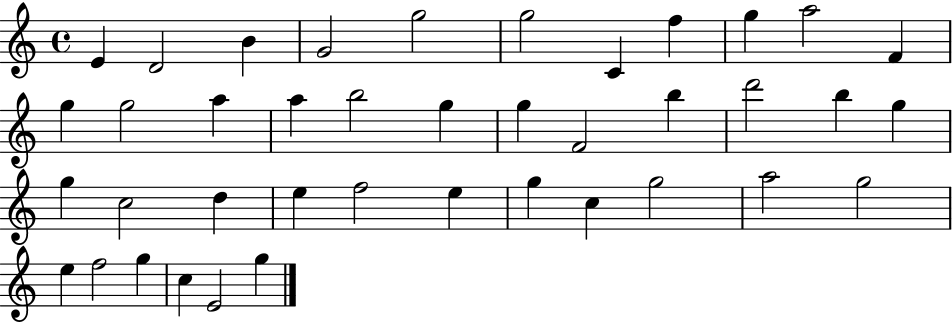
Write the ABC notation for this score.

X:1
T:
M:C
L:1/8
K:C
E2 D4 B2 | G4 g4 | g4 C2 f2 | g2 a4 F2 |
g2 g4 a2 | a2 b4 g2 | g2 F4 b2 | d'4 b2 g2 |
g2 c4 d2 | e2 f4 e2 | g2 c2 g4 | a4 g4 |
e2 f4 g2 | c2 E4 g2 |]